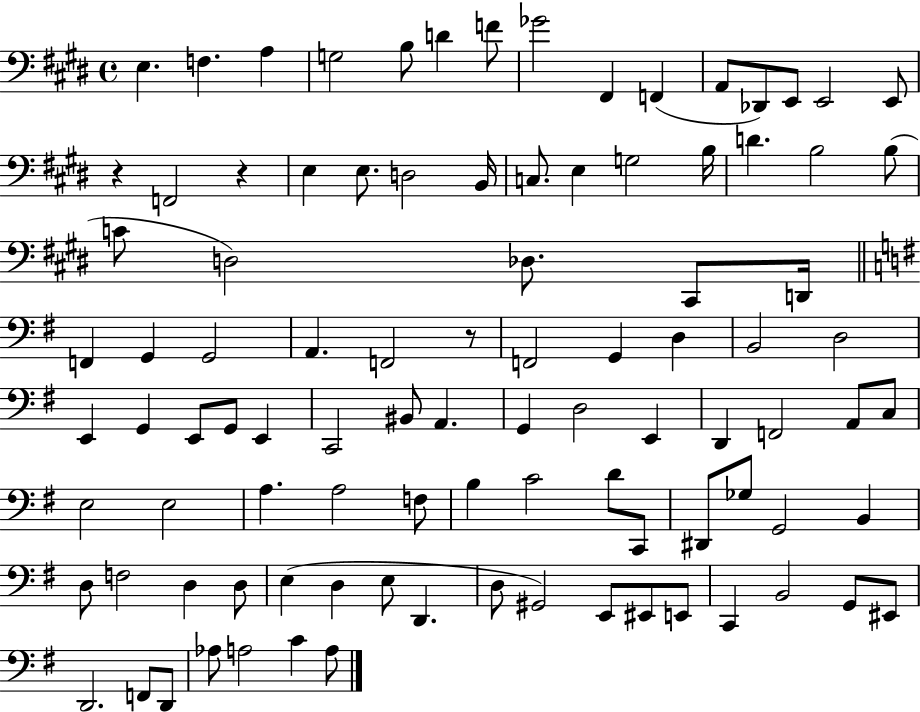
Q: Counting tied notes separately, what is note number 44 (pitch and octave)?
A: G2